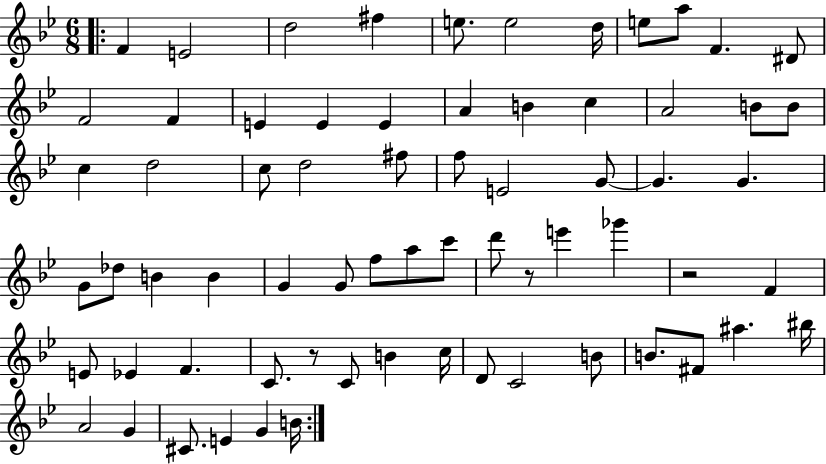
{
  \clef treble
  \numericTimeSignature
  \time 6/8
  \key bes \major
  \repeat volta 2 { \bar ".|:" f'4 e'2 | d''2 fis''4 | e''8. e''2 d''16 | e''8 a''8 f'4. dis'8 | \break f'2 f'4 | e'4 e'4 e'4 | a'4 b'4 c''4 | a'2 b'8 b'8 | \break c''4 d''2 | c''8 d''2 fis''8 | f''8 e'2 g'8~ | g'4. g'4. | \break g'8 des''8 b'4 b'4 | g'4 g'8 f''8 a''8 c'''8 | d'''8 r8 e'''4 ges'''4 | r2 f'4 | \break e'8 ees'4 f'4. | c'8. r8 c'8 b'4 c''16 | d'8 c'2 b'8 | b'8. fis'8 ais''4. bis''16 | \break a'2 g'4 | cis'8. e'4 g'4 b'16 | }
}